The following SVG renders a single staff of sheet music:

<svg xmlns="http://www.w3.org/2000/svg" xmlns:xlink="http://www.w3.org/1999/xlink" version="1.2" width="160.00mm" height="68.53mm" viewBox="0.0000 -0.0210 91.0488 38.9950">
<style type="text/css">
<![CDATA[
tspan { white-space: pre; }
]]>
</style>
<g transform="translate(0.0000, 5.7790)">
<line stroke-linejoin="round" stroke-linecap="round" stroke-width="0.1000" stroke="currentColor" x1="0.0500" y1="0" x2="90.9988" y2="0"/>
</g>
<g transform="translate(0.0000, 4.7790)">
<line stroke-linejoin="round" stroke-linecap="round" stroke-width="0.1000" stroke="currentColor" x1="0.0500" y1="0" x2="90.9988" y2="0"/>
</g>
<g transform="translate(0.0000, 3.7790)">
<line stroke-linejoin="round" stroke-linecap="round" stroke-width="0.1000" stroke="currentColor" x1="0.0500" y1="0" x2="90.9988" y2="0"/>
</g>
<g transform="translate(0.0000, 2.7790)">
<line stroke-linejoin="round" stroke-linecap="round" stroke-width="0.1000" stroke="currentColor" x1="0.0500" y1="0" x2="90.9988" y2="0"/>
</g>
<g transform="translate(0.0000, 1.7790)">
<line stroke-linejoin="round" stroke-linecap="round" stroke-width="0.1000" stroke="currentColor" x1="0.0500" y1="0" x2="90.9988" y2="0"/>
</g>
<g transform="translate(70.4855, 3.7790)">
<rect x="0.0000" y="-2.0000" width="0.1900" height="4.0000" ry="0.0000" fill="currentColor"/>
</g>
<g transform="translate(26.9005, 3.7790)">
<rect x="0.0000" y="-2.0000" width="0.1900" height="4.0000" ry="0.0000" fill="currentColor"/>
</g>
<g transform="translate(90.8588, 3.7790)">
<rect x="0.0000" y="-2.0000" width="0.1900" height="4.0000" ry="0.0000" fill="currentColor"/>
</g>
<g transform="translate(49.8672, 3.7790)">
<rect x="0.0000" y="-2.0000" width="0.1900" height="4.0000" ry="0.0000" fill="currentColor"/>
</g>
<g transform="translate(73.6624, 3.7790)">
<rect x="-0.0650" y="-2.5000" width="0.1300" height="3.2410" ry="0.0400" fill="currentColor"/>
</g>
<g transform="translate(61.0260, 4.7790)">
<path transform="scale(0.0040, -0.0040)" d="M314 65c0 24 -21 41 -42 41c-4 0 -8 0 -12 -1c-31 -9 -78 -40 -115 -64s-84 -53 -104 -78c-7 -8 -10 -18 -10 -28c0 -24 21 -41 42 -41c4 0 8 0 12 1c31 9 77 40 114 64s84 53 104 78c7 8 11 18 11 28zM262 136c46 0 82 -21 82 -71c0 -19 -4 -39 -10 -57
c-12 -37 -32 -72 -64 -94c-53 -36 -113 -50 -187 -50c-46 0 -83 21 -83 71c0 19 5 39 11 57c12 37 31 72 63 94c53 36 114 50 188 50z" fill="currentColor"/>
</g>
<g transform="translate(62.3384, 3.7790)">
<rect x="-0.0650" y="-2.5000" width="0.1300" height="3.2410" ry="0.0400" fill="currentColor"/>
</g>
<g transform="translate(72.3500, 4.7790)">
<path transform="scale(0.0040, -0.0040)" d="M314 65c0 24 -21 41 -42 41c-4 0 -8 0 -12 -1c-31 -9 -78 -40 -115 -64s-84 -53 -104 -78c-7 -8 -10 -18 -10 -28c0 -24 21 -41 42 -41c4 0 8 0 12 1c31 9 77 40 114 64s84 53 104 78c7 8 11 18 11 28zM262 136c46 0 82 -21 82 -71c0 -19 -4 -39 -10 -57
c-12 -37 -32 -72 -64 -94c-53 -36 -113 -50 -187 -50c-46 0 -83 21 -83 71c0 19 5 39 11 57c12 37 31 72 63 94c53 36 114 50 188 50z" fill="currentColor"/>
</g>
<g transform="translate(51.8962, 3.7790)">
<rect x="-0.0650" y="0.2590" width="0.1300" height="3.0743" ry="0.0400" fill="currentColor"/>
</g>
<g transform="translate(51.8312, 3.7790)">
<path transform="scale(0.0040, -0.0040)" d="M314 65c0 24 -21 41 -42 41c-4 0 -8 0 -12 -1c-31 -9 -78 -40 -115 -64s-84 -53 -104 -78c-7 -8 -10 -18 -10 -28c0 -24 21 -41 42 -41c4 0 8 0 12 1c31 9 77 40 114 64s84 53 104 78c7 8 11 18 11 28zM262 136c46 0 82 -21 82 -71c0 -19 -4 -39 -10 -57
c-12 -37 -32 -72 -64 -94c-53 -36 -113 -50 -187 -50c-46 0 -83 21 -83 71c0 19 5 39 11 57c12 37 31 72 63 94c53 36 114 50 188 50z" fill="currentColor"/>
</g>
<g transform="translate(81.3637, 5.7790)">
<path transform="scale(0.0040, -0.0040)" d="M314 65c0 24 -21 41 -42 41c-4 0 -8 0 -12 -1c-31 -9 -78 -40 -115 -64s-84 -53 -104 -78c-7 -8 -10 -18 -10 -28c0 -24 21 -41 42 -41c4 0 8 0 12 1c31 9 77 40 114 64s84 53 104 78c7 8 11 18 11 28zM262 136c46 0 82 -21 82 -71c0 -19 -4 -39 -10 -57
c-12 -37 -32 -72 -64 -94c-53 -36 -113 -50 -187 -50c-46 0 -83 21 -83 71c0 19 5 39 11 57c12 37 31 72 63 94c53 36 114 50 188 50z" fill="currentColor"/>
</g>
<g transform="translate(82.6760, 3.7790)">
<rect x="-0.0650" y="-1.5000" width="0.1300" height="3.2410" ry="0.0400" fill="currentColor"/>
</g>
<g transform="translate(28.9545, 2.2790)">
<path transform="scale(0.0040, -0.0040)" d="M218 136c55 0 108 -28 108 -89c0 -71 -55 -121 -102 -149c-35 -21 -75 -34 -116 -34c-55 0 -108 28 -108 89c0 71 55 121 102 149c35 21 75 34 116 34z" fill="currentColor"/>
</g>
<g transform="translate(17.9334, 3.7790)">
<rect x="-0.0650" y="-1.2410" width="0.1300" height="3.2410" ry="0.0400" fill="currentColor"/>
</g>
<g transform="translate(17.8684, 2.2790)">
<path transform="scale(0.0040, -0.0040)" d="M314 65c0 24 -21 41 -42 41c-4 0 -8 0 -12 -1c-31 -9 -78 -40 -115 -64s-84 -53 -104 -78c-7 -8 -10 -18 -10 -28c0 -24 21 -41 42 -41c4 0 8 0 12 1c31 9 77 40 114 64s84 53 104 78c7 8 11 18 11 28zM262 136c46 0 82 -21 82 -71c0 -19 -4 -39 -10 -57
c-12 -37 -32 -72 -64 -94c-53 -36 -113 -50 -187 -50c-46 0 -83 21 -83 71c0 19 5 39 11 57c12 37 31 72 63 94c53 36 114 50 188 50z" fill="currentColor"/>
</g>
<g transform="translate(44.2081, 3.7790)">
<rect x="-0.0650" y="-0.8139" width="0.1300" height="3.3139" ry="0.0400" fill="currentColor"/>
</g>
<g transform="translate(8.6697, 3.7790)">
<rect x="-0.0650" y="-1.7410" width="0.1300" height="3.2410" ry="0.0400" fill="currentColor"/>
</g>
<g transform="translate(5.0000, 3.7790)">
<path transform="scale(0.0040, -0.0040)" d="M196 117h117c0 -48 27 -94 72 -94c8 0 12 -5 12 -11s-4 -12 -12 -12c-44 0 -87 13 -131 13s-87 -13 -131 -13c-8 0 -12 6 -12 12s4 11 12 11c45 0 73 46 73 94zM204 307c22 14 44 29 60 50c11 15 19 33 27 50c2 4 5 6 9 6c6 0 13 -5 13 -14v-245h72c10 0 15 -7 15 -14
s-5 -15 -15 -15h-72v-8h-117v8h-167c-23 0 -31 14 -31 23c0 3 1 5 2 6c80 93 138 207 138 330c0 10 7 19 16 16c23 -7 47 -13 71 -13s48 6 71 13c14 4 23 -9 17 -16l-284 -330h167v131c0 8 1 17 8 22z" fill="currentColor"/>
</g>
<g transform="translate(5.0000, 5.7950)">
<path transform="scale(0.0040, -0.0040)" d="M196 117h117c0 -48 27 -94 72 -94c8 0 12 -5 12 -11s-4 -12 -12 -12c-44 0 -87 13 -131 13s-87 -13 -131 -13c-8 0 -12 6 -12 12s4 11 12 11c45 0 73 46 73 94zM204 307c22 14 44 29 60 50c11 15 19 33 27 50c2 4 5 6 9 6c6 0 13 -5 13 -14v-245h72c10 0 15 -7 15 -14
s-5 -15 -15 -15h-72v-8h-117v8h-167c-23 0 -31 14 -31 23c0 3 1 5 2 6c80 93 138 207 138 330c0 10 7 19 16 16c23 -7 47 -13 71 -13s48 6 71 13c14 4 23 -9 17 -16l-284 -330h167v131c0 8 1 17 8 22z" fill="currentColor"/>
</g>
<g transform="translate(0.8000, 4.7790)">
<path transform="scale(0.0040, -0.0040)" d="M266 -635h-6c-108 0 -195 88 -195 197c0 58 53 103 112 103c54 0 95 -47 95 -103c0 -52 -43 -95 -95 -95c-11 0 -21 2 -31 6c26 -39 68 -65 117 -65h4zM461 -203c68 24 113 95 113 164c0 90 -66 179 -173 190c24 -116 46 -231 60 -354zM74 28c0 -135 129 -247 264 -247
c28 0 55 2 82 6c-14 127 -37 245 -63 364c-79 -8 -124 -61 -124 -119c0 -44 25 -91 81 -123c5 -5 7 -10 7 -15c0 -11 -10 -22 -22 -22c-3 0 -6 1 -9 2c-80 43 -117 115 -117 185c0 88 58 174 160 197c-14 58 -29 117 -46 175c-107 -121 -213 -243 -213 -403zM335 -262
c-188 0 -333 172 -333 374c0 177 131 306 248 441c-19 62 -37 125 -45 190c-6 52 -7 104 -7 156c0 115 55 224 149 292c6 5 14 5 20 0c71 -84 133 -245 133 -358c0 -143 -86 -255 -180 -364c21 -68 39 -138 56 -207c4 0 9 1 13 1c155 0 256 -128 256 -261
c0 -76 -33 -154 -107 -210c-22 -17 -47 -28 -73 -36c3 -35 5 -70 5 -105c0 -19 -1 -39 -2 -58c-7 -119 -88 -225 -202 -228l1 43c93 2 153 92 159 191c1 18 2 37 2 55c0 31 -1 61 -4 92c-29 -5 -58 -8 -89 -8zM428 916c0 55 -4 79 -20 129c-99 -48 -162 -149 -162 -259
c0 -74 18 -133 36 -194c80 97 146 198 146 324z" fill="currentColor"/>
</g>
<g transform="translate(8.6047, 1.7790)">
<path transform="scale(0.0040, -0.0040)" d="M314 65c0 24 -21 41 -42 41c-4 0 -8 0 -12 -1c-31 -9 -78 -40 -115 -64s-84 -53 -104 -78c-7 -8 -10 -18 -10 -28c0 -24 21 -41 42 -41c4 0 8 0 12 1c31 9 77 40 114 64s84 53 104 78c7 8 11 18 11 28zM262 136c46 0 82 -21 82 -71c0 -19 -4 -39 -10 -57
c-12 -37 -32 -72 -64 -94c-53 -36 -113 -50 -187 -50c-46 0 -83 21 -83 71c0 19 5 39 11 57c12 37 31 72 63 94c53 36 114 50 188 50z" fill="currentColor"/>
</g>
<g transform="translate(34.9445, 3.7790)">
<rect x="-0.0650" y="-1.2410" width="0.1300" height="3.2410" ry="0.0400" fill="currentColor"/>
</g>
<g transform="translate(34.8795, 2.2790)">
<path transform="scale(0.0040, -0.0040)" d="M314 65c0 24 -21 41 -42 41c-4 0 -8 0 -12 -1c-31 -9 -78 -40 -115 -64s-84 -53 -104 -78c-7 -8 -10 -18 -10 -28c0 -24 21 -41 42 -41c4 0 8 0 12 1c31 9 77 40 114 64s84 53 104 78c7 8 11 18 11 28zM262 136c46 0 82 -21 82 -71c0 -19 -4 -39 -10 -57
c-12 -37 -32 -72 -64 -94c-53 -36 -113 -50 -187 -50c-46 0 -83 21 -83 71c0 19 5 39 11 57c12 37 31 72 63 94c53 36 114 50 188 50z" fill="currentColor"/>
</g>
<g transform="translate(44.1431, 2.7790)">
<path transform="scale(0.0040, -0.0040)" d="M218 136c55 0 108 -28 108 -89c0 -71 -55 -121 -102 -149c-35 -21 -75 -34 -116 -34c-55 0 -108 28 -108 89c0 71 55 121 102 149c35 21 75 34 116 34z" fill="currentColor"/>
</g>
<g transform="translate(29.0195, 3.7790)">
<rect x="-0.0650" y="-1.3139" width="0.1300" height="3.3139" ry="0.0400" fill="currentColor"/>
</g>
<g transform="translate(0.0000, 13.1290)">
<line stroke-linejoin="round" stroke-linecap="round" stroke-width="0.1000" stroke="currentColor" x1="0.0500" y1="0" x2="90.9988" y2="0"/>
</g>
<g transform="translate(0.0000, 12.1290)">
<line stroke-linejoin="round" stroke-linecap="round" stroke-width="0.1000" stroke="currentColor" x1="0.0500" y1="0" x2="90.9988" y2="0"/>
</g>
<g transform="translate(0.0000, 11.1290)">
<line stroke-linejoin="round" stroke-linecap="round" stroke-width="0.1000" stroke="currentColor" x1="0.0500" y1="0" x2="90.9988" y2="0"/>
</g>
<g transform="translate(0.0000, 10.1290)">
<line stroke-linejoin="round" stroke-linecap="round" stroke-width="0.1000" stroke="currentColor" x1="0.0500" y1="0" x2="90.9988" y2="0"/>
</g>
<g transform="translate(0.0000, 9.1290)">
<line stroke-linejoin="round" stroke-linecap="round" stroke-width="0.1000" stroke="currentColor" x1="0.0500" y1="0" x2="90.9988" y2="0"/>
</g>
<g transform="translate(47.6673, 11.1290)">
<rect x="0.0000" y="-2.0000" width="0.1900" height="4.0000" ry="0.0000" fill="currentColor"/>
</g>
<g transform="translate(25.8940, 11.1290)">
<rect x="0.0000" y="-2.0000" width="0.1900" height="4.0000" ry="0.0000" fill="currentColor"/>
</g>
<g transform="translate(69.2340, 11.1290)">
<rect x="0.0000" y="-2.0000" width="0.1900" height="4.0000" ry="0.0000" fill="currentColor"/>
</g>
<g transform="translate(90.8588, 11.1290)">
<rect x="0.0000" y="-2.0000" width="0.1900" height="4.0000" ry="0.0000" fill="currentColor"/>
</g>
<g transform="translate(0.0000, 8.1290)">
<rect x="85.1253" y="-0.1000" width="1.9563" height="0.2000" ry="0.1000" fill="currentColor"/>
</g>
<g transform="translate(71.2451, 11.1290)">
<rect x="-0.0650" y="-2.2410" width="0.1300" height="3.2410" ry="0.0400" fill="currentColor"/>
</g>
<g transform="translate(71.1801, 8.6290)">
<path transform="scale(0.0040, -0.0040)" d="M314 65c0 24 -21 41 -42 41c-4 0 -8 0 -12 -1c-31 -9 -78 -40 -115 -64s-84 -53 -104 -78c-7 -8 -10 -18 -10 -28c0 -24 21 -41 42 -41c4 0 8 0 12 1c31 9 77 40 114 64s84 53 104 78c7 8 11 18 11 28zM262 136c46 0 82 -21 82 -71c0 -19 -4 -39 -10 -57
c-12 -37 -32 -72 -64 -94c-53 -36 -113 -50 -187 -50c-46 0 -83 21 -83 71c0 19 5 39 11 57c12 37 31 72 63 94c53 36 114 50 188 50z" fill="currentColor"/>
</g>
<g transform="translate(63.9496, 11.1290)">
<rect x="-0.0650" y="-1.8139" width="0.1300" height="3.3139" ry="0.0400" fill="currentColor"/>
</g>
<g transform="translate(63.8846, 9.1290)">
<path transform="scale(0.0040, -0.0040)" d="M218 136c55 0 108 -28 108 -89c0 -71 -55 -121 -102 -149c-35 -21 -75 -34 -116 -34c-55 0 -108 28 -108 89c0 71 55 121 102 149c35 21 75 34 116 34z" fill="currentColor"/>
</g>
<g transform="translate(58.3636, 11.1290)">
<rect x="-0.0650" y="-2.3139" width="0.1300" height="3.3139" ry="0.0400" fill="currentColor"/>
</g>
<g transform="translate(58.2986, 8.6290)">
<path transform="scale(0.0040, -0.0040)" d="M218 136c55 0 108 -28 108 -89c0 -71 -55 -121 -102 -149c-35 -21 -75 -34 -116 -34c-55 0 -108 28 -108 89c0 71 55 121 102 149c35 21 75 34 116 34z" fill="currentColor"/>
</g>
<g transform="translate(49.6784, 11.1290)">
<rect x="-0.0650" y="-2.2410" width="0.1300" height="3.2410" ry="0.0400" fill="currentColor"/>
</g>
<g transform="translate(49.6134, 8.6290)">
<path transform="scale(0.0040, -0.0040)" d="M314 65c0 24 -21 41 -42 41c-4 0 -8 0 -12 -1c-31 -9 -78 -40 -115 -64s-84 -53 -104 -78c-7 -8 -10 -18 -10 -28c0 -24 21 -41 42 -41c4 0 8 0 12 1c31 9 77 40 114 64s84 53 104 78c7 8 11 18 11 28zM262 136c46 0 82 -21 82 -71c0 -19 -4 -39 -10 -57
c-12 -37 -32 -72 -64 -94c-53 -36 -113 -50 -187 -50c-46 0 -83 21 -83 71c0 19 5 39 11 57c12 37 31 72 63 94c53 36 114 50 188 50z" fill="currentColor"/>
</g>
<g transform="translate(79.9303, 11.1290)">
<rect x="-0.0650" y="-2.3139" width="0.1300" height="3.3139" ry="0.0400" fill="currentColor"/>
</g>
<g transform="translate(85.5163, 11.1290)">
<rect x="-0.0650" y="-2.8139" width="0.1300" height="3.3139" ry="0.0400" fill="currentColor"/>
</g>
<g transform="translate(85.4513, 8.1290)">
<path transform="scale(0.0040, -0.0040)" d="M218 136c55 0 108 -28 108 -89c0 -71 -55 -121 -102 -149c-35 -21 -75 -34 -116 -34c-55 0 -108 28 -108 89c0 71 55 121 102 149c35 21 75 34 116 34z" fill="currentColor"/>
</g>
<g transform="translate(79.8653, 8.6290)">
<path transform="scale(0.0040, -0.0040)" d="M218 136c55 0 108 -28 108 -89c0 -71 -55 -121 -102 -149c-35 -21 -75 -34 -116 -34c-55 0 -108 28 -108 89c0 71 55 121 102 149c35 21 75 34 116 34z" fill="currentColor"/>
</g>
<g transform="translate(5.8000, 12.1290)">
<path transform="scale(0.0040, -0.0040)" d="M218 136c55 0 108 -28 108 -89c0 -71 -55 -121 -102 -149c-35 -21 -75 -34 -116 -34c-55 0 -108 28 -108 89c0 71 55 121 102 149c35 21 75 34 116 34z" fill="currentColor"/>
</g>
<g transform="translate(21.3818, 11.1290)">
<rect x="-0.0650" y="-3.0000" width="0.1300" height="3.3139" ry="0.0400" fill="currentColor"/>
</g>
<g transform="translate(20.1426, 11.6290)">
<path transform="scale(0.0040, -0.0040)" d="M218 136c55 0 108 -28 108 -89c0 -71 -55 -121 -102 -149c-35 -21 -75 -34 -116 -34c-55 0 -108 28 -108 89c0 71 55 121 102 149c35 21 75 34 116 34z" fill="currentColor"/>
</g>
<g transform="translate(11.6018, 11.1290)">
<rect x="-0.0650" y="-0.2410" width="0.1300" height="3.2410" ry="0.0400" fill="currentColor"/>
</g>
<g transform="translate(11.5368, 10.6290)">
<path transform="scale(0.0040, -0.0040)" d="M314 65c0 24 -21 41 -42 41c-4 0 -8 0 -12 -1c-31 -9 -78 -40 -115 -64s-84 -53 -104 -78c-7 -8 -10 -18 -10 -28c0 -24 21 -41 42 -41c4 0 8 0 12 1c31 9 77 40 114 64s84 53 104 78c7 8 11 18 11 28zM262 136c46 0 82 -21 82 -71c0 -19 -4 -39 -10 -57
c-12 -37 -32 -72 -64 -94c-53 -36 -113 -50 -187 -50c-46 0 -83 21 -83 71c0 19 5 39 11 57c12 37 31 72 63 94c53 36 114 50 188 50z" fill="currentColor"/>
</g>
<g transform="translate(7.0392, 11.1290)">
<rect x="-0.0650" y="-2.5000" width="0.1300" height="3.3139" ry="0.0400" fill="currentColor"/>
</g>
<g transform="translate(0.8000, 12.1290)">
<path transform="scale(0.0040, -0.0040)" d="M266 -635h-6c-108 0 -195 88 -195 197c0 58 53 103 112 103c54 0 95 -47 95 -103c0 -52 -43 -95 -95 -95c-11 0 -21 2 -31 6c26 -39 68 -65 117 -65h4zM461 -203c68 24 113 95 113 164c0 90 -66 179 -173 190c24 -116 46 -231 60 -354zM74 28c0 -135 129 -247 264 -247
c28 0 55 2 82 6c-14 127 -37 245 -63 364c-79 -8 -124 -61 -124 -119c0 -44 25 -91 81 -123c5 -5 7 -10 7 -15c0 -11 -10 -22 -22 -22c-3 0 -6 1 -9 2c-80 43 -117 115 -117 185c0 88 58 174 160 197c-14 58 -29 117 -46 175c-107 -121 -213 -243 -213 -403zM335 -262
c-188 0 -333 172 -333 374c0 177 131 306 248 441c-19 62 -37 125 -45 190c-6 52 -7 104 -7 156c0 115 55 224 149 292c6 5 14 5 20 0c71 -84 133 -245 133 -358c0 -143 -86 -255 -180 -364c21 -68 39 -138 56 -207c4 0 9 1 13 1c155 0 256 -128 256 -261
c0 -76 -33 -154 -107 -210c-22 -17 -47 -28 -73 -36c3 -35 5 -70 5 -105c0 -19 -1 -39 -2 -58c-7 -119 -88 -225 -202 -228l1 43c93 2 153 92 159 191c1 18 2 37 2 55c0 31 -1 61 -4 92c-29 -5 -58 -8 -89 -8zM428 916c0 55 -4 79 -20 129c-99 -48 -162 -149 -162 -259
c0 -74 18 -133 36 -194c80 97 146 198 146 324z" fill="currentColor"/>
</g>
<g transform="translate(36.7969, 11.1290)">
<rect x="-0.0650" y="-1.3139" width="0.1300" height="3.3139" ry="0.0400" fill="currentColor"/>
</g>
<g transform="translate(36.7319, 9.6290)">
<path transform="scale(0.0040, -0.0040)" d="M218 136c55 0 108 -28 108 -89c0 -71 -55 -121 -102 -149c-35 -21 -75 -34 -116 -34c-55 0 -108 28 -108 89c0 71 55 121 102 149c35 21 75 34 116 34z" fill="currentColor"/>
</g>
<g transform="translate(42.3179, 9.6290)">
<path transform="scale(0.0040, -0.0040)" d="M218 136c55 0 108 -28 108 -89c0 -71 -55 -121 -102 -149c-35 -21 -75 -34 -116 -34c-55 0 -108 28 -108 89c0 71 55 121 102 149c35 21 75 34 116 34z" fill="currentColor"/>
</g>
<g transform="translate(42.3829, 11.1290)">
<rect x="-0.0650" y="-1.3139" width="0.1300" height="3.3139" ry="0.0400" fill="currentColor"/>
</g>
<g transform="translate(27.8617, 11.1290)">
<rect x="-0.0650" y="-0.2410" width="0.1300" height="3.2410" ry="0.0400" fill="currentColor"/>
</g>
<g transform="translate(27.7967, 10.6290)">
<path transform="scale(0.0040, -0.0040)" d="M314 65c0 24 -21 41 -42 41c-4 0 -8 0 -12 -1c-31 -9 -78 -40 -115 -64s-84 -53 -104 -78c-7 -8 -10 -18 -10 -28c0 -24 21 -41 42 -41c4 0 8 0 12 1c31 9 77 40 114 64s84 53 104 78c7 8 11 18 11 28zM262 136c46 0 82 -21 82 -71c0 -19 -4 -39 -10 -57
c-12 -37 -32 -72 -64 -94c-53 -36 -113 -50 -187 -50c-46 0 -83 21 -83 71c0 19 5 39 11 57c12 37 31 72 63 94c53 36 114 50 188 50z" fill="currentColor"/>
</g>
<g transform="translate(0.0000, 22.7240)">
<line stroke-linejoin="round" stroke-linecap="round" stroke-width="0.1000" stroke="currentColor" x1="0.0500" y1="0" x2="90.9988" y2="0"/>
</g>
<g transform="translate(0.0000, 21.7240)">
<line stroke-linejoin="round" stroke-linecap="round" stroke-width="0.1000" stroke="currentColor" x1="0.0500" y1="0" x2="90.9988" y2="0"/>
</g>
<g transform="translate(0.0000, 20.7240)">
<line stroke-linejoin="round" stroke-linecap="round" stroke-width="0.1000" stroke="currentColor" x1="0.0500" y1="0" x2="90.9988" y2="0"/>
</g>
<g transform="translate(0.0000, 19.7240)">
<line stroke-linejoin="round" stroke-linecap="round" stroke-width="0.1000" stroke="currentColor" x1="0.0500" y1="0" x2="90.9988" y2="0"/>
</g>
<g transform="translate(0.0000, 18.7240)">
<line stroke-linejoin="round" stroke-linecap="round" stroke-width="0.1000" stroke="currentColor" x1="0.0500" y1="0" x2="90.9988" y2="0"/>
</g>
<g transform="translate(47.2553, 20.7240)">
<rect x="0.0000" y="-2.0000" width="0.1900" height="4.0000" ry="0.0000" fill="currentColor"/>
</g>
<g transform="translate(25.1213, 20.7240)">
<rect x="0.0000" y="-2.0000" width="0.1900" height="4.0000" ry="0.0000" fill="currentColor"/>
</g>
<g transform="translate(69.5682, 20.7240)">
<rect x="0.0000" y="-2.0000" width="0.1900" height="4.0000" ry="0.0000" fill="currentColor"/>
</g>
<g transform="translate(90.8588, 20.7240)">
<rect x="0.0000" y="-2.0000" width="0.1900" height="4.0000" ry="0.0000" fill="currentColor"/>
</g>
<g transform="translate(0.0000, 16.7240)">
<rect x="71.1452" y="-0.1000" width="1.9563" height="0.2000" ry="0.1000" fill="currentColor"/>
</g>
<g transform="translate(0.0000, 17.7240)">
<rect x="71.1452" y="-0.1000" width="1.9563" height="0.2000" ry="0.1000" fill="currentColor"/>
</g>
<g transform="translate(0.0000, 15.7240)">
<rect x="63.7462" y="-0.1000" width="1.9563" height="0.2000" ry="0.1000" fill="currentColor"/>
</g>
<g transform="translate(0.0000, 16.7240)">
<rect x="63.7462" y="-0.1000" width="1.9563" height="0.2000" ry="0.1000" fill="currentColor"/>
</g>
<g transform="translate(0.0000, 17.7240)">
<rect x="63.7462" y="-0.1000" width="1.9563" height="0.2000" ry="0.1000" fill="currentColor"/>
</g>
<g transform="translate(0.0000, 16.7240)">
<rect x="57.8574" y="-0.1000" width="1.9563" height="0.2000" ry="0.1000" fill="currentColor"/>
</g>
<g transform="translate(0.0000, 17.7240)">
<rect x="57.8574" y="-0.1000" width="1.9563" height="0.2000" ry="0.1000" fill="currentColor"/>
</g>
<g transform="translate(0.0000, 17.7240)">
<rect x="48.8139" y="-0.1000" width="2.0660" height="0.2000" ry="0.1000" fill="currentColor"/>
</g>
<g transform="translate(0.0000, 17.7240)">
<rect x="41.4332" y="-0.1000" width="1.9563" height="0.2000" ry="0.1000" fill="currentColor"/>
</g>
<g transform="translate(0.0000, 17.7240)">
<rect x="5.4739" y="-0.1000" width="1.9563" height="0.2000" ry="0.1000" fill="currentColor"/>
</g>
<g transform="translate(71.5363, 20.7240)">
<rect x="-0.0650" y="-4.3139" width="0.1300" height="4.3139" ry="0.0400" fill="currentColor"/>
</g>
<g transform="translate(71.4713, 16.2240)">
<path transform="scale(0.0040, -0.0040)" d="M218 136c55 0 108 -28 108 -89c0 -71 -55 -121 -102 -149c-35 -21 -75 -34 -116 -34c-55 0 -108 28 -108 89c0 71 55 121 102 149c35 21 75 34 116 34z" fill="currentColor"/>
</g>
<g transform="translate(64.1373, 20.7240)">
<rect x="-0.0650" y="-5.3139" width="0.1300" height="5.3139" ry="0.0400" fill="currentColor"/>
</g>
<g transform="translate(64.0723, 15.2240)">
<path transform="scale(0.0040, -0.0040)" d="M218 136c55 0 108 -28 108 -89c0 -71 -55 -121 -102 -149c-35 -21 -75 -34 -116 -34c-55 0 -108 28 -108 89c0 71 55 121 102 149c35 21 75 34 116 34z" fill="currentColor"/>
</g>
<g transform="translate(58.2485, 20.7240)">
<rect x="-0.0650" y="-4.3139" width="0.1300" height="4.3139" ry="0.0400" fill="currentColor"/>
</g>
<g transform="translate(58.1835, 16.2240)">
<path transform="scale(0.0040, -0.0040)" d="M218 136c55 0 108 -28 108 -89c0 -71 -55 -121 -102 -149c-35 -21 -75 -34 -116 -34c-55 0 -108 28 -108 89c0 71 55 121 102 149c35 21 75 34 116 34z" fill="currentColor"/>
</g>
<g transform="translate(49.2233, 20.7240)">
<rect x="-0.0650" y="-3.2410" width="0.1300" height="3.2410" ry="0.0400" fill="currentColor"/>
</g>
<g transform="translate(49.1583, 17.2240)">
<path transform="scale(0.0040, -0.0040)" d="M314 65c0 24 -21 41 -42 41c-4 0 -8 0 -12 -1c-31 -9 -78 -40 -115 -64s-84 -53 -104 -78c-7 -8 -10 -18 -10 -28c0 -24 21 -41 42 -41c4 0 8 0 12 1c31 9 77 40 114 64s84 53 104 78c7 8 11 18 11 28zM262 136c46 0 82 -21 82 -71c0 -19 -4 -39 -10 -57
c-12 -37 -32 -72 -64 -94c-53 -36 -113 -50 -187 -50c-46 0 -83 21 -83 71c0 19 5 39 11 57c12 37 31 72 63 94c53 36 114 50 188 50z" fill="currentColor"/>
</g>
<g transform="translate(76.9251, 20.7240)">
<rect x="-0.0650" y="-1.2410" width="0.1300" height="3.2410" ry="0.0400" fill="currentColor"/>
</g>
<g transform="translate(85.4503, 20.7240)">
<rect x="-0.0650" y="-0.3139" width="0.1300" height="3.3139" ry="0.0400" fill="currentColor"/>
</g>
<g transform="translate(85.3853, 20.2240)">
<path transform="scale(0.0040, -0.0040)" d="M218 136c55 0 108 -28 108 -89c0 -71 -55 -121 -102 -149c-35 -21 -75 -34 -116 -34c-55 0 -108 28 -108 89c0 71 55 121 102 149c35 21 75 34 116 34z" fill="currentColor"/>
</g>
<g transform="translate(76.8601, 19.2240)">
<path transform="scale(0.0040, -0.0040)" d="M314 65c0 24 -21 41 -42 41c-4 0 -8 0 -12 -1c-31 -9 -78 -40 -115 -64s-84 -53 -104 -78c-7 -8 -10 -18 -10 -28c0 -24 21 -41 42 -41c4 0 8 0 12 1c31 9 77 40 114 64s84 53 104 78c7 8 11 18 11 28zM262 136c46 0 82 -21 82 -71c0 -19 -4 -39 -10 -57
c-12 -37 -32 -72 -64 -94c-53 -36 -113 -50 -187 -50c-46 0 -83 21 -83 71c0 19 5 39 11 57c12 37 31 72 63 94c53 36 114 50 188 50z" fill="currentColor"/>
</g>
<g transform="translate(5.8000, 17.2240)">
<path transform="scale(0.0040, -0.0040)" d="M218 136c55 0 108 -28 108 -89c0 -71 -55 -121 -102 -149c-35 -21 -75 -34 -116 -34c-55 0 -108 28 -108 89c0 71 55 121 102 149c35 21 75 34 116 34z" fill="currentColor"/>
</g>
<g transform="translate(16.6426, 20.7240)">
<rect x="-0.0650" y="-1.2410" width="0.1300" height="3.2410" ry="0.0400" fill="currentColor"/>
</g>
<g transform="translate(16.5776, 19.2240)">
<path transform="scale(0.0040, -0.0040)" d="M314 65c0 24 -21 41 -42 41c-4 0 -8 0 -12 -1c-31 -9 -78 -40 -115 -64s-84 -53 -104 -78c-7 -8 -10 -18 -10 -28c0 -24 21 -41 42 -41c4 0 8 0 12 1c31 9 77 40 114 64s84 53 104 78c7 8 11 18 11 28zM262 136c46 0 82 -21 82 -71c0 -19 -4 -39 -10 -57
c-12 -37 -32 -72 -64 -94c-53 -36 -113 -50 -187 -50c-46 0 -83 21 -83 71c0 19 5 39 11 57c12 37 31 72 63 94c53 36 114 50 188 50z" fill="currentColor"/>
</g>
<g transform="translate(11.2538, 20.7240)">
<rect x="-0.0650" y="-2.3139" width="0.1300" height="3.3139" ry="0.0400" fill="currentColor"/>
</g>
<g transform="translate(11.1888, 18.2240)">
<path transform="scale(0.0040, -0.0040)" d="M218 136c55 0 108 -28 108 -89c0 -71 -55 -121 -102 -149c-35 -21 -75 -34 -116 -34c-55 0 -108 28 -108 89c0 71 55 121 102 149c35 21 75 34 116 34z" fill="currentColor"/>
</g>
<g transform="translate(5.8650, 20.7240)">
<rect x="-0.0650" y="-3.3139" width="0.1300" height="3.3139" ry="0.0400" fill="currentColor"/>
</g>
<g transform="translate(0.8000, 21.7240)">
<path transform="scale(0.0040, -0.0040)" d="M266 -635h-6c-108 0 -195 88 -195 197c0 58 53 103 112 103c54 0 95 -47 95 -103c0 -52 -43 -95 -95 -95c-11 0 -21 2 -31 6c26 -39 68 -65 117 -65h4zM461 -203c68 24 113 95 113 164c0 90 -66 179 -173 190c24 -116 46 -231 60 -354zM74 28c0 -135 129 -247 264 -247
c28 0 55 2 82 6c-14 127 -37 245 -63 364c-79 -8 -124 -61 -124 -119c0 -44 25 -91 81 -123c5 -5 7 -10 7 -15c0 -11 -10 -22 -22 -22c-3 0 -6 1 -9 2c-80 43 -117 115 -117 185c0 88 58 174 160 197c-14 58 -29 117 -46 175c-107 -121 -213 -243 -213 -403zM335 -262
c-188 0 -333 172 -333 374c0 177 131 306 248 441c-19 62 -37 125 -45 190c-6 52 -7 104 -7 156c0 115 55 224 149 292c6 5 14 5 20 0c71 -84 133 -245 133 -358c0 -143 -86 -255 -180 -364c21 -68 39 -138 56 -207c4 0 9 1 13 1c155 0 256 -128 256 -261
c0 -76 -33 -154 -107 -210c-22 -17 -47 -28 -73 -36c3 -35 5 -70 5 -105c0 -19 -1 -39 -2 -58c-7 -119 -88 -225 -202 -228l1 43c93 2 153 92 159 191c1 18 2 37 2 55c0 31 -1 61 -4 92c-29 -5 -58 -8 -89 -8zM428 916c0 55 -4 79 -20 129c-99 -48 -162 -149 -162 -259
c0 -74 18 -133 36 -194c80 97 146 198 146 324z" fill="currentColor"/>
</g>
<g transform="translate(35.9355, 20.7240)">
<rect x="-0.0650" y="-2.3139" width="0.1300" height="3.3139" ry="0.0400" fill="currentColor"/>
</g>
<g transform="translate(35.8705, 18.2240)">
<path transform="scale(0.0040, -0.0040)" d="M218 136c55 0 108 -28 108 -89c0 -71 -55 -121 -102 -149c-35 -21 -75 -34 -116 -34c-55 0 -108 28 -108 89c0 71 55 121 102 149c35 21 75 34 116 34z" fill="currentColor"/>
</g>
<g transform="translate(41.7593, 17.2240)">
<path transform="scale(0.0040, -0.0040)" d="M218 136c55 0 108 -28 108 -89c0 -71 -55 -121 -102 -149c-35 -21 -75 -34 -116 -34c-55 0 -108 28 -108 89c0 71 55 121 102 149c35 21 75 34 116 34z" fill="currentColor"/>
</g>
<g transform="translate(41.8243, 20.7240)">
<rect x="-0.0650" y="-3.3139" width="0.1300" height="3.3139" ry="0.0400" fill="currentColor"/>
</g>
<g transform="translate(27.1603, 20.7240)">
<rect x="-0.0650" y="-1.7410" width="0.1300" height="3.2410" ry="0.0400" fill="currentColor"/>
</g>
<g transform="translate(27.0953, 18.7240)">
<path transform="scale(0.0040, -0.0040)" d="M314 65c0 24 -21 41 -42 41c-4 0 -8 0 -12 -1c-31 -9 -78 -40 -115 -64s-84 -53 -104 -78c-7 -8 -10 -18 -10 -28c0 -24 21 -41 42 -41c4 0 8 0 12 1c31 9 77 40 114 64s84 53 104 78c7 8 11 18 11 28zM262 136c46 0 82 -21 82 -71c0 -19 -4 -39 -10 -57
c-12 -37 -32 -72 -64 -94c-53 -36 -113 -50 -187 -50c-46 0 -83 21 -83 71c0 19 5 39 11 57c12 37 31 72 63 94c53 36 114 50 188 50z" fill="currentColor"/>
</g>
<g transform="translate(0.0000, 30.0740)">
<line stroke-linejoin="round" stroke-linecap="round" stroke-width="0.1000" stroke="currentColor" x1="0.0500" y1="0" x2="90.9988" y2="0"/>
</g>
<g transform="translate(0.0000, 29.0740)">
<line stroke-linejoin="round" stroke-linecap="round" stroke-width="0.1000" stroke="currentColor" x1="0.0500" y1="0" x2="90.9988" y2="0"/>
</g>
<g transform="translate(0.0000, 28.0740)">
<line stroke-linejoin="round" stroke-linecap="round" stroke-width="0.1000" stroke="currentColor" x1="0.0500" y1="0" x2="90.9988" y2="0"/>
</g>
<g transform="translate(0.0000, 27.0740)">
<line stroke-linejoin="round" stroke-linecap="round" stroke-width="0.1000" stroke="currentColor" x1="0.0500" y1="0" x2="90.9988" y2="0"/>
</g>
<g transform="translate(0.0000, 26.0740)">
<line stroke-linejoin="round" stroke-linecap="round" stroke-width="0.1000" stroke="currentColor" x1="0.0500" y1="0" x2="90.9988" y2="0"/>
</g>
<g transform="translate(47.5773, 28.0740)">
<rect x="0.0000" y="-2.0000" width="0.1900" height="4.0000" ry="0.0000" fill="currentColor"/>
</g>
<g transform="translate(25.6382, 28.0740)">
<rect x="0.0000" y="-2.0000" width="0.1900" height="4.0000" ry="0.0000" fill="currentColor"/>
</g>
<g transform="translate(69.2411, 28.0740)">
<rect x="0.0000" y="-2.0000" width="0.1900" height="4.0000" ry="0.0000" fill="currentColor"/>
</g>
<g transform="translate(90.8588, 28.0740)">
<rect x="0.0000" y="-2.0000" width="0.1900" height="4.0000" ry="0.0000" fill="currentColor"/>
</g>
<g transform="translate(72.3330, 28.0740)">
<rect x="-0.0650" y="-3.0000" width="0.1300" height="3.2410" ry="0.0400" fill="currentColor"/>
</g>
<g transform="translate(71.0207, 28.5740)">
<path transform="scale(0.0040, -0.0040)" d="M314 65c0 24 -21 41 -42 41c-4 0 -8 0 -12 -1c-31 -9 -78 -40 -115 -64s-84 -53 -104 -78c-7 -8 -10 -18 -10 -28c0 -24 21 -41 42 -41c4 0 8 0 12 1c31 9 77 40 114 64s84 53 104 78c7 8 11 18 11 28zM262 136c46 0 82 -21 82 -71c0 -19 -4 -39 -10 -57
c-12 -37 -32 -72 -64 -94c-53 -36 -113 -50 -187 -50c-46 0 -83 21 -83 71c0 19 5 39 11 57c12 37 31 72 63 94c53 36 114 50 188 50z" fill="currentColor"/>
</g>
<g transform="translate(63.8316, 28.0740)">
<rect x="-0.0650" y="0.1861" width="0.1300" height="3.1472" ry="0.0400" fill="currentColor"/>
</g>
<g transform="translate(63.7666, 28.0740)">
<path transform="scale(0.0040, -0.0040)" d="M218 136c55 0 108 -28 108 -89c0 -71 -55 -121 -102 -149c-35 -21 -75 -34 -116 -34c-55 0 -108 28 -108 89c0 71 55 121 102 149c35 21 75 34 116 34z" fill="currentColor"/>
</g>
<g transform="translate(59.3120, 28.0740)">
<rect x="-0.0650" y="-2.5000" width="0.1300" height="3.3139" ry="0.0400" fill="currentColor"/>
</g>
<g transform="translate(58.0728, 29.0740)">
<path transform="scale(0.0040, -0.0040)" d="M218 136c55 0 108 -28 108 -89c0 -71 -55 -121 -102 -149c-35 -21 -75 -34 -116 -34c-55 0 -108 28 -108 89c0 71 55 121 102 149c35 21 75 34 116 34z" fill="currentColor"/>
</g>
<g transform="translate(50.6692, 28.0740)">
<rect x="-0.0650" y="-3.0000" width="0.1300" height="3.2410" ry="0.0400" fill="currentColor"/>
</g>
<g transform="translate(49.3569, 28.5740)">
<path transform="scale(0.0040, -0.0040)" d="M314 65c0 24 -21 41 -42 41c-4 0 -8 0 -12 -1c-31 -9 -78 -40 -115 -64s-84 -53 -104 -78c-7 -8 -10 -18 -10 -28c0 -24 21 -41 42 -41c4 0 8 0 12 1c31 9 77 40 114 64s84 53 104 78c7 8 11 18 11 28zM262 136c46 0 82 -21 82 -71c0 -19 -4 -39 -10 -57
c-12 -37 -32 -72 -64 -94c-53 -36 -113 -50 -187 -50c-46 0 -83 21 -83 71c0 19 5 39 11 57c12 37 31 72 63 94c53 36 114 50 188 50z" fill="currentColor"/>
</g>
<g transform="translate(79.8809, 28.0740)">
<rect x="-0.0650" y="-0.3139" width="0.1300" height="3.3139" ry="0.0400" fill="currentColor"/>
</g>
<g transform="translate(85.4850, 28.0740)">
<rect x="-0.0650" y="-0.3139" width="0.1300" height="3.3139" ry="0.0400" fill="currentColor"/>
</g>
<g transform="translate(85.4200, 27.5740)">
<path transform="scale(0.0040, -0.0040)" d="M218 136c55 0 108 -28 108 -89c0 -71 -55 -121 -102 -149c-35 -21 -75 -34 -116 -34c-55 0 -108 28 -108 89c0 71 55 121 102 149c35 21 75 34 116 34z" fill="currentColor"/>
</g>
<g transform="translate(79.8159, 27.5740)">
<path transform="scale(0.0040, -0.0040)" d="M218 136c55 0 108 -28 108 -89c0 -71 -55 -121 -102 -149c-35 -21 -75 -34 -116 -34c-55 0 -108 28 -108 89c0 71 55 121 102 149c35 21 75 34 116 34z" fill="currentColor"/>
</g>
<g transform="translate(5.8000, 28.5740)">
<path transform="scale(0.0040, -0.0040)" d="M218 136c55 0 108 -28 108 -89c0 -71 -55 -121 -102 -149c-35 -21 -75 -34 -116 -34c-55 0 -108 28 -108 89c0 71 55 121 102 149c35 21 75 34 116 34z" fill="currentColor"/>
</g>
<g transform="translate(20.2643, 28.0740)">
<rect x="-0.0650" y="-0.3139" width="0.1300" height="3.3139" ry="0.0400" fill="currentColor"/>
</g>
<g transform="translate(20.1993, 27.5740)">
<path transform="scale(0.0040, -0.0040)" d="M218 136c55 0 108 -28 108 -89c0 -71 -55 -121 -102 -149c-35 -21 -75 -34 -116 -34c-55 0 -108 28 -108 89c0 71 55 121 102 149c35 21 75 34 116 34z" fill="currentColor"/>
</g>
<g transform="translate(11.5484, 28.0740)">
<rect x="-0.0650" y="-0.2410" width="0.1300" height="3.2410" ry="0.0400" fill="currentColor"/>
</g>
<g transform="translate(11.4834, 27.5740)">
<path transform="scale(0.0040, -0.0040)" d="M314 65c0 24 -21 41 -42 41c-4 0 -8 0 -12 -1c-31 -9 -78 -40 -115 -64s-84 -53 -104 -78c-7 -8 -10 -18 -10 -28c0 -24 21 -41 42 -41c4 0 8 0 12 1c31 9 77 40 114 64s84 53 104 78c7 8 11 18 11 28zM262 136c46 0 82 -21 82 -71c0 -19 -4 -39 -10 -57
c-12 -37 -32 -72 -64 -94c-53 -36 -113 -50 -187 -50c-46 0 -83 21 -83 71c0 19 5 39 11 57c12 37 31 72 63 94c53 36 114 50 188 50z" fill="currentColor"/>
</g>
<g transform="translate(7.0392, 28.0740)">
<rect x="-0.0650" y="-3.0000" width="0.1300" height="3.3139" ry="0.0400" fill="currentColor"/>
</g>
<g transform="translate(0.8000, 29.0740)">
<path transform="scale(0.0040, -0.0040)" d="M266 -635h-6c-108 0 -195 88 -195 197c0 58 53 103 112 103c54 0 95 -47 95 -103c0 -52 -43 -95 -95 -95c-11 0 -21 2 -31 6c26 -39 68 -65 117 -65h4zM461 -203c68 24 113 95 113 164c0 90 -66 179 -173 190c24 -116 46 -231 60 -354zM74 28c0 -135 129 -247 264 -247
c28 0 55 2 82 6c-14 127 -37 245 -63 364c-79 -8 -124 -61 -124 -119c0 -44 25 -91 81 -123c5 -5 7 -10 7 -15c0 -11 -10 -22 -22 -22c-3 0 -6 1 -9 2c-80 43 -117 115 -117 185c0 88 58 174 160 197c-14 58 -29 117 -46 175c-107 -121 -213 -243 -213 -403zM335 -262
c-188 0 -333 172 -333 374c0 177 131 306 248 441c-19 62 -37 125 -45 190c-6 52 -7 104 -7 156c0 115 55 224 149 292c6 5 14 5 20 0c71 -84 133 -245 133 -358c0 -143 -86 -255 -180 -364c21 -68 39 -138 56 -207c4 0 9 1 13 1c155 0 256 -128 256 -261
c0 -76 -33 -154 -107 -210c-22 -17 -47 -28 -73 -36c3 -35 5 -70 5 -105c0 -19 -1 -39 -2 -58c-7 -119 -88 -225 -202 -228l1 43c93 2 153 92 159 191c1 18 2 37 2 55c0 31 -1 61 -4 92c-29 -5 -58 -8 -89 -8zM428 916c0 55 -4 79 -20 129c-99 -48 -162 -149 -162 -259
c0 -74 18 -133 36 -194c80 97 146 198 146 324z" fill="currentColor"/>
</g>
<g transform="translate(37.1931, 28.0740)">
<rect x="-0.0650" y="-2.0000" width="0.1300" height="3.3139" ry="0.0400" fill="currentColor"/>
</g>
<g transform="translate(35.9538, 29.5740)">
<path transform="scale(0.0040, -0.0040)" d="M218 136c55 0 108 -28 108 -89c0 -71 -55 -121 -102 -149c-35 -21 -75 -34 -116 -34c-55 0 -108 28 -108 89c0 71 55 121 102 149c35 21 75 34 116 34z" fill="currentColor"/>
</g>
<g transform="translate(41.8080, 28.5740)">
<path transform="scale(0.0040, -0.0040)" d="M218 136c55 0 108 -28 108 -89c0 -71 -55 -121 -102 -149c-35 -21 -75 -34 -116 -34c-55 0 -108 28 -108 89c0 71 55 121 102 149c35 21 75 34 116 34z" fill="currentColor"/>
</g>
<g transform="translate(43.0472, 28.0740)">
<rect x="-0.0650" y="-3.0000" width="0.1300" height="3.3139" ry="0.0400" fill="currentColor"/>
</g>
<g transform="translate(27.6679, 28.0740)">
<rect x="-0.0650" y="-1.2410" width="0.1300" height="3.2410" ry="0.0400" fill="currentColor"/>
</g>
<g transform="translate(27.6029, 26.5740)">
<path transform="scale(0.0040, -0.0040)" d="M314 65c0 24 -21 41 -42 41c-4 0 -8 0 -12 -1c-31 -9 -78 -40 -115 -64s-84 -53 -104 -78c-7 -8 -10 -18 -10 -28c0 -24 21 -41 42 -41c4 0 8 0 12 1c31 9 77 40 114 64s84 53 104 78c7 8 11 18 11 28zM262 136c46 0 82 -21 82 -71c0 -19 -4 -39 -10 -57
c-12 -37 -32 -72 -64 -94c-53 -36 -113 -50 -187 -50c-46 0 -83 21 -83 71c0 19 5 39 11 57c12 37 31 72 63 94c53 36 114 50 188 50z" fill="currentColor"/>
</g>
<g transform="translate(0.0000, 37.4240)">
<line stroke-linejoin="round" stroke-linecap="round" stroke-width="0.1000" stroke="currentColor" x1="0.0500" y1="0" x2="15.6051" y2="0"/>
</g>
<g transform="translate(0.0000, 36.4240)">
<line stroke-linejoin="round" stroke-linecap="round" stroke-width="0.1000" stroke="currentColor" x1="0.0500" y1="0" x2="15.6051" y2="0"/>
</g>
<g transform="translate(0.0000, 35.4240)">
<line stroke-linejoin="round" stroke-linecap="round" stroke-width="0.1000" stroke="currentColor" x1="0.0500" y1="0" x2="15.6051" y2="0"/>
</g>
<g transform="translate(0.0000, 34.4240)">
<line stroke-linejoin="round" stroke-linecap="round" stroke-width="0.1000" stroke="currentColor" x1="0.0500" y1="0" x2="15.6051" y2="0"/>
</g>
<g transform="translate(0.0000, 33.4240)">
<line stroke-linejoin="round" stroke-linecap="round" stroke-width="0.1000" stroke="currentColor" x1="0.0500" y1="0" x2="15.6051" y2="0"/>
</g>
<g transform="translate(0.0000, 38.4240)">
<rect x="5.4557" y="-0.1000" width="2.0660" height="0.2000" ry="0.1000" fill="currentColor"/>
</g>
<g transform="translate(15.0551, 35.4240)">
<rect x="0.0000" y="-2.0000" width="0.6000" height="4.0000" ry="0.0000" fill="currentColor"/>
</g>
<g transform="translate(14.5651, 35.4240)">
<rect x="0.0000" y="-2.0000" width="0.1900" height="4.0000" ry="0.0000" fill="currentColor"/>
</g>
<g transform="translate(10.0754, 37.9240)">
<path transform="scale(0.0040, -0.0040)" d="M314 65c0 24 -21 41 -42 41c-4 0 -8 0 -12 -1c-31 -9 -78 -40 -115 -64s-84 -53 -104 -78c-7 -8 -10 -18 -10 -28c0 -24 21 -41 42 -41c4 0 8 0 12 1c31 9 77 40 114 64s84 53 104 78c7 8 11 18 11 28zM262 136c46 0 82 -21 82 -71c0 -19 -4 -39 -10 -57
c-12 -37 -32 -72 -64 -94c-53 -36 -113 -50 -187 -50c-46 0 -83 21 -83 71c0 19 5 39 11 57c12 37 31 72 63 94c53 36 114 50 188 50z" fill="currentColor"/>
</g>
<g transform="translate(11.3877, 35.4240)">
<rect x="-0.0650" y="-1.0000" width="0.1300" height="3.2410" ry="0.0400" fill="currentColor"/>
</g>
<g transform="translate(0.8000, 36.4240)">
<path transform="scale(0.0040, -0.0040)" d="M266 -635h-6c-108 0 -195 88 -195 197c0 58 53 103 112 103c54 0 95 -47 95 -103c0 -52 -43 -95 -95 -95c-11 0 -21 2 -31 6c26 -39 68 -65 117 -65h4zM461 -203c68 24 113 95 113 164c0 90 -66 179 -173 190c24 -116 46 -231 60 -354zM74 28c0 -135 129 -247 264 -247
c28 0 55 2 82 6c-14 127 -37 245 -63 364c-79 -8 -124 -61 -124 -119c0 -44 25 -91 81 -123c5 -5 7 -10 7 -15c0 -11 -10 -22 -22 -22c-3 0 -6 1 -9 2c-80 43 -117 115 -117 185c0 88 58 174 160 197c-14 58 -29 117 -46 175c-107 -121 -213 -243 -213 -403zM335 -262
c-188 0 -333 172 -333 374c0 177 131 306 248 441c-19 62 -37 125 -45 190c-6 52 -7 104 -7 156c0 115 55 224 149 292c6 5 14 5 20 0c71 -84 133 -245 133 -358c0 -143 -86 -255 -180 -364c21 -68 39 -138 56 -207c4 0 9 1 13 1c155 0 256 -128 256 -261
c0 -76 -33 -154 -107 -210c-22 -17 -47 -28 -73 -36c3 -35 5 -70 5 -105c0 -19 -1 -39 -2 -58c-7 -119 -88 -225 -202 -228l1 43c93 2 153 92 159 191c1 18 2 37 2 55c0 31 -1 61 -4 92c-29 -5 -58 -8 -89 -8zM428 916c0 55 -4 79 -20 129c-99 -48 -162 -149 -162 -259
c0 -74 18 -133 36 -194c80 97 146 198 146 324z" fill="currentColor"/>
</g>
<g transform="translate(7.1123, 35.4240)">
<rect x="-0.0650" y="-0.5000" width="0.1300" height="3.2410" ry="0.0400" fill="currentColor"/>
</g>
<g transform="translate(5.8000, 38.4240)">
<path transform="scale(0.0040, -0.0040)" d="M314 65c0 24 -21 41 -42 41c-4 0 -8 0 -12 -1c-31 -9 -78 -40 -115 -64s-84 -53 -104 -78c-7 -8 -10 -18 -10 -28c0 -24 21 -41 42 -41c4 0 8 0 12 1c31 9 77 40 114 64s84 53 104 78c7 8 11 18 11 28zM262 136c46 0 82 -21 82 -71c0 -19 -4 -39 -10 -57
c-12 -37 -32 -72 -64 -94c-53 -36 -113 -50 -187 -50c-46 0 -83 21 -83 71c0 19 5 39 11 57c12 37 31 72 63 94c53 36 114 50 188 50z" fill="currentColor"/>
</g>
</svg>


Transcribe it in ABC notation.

X:1
T:
M:4/4
L:1/8
K:C
f4 e4 | e2 e4 d2 | B4 G4 | G4 E4 |
G2 c4 A2 | c4 e2 e2 | g4 g2 f2 | g4 g2 a2 |
b2 g2 e4 | f4 g2 b2 | b4 d'2 f'2 | d'2 e4 c2 |
A2 c4 c2 | e4 F2 A2 | A4 G2 B2 | A4 c2 c2 |
C4 D4 |]